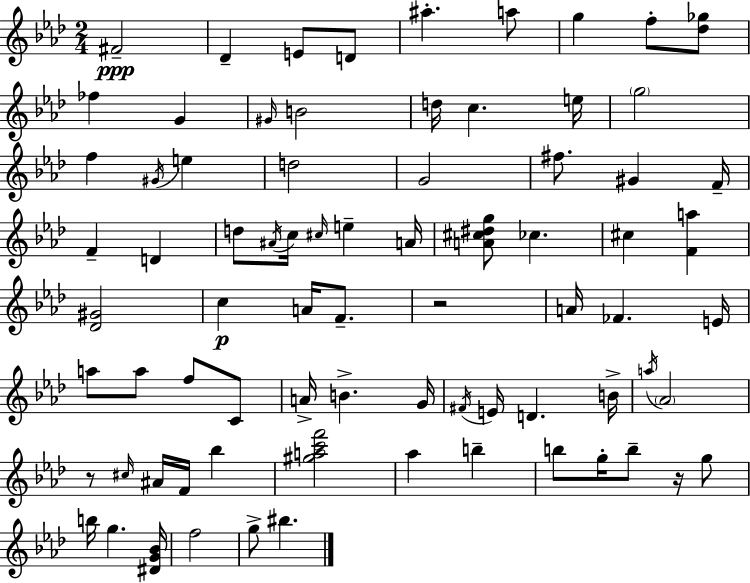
{
  \clef treble
  \numericTimeSignature
  \time 2/4
  \key aes \major
  fis'2--\ppp | des'4-- e'8 d'8 | ais''4.-. a''8 | g''4 f''8-. <des'' ges''>8 | \break fes''4 g'4 | \grace { gis'16 } b'2 | d''16 c''4. e''16 | \parenthesize g''2 | \break f''4 \acciaccatura { gis'16 } e''4 | d''2 | g'2 | fis''8. gis'4 f'16-- | \break f'4-- d'4 | d''8 \acciaccatura { ais'16 } c''16 \grace { cis''16 } e''4-- a'16 | <a' cis'' dis'' g''>8 ces''4. | cis''4 <f' a''>4 | \break <des' gis'>2 | c''4\p a'16 f'8.-- | r2 | a'16 fes'4. e'16 | \break a''8 a''8 f''8 c'8 | a'16-> b'4.-> g'16 | \acciaccatura { fis'16 } e'16 d'4. b'16-> | \acciaccatura { a''16 } \parenthesize aes'2 | \break r8 \grace { cis''16 } ais'16 f'16 bes''4 | <gis'' a'' c''' f'''>2 | aes''4 b''4-- | b''8 g''16-. b''8-- r16 g''8 | \break b''16 g''4. <dis' g' bes'>16 | f''2 | g''8-> bis''4. | \bar "|."
}